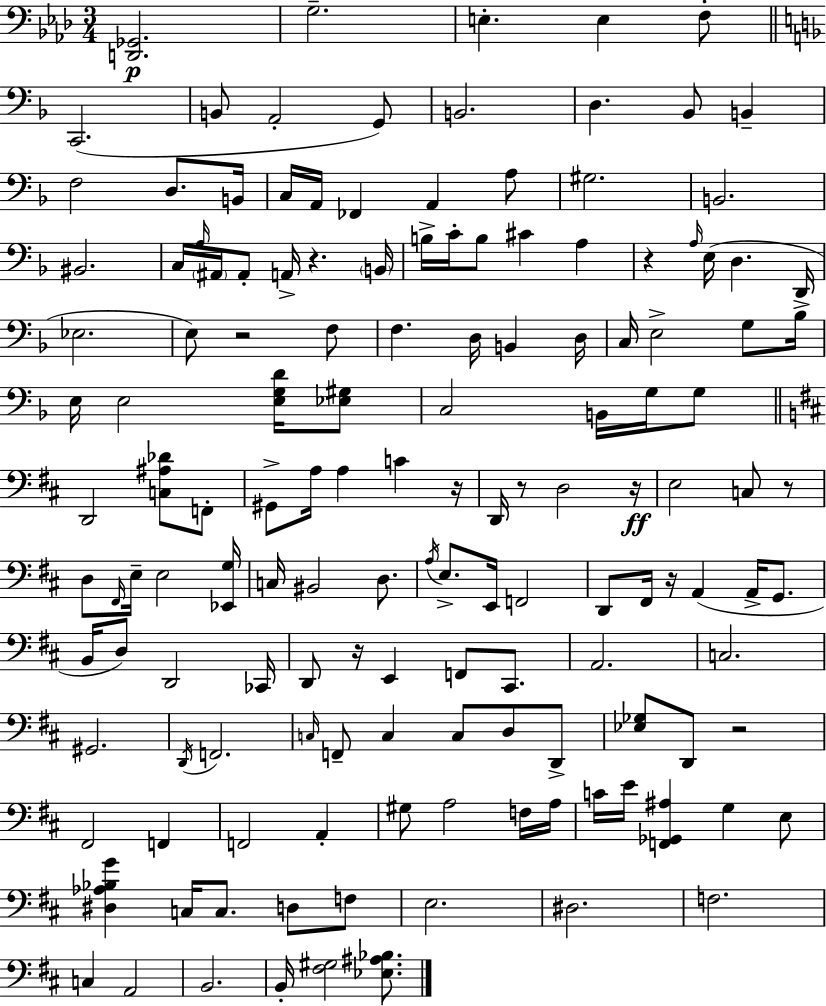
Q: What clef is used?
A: bass